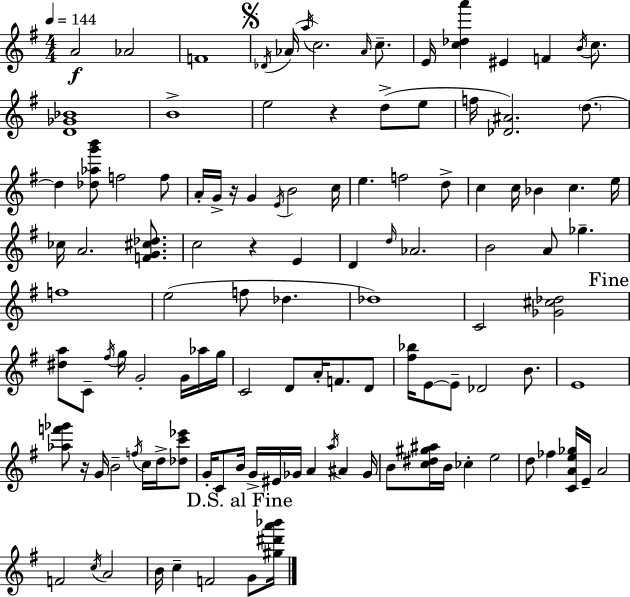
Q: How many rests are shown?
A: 4